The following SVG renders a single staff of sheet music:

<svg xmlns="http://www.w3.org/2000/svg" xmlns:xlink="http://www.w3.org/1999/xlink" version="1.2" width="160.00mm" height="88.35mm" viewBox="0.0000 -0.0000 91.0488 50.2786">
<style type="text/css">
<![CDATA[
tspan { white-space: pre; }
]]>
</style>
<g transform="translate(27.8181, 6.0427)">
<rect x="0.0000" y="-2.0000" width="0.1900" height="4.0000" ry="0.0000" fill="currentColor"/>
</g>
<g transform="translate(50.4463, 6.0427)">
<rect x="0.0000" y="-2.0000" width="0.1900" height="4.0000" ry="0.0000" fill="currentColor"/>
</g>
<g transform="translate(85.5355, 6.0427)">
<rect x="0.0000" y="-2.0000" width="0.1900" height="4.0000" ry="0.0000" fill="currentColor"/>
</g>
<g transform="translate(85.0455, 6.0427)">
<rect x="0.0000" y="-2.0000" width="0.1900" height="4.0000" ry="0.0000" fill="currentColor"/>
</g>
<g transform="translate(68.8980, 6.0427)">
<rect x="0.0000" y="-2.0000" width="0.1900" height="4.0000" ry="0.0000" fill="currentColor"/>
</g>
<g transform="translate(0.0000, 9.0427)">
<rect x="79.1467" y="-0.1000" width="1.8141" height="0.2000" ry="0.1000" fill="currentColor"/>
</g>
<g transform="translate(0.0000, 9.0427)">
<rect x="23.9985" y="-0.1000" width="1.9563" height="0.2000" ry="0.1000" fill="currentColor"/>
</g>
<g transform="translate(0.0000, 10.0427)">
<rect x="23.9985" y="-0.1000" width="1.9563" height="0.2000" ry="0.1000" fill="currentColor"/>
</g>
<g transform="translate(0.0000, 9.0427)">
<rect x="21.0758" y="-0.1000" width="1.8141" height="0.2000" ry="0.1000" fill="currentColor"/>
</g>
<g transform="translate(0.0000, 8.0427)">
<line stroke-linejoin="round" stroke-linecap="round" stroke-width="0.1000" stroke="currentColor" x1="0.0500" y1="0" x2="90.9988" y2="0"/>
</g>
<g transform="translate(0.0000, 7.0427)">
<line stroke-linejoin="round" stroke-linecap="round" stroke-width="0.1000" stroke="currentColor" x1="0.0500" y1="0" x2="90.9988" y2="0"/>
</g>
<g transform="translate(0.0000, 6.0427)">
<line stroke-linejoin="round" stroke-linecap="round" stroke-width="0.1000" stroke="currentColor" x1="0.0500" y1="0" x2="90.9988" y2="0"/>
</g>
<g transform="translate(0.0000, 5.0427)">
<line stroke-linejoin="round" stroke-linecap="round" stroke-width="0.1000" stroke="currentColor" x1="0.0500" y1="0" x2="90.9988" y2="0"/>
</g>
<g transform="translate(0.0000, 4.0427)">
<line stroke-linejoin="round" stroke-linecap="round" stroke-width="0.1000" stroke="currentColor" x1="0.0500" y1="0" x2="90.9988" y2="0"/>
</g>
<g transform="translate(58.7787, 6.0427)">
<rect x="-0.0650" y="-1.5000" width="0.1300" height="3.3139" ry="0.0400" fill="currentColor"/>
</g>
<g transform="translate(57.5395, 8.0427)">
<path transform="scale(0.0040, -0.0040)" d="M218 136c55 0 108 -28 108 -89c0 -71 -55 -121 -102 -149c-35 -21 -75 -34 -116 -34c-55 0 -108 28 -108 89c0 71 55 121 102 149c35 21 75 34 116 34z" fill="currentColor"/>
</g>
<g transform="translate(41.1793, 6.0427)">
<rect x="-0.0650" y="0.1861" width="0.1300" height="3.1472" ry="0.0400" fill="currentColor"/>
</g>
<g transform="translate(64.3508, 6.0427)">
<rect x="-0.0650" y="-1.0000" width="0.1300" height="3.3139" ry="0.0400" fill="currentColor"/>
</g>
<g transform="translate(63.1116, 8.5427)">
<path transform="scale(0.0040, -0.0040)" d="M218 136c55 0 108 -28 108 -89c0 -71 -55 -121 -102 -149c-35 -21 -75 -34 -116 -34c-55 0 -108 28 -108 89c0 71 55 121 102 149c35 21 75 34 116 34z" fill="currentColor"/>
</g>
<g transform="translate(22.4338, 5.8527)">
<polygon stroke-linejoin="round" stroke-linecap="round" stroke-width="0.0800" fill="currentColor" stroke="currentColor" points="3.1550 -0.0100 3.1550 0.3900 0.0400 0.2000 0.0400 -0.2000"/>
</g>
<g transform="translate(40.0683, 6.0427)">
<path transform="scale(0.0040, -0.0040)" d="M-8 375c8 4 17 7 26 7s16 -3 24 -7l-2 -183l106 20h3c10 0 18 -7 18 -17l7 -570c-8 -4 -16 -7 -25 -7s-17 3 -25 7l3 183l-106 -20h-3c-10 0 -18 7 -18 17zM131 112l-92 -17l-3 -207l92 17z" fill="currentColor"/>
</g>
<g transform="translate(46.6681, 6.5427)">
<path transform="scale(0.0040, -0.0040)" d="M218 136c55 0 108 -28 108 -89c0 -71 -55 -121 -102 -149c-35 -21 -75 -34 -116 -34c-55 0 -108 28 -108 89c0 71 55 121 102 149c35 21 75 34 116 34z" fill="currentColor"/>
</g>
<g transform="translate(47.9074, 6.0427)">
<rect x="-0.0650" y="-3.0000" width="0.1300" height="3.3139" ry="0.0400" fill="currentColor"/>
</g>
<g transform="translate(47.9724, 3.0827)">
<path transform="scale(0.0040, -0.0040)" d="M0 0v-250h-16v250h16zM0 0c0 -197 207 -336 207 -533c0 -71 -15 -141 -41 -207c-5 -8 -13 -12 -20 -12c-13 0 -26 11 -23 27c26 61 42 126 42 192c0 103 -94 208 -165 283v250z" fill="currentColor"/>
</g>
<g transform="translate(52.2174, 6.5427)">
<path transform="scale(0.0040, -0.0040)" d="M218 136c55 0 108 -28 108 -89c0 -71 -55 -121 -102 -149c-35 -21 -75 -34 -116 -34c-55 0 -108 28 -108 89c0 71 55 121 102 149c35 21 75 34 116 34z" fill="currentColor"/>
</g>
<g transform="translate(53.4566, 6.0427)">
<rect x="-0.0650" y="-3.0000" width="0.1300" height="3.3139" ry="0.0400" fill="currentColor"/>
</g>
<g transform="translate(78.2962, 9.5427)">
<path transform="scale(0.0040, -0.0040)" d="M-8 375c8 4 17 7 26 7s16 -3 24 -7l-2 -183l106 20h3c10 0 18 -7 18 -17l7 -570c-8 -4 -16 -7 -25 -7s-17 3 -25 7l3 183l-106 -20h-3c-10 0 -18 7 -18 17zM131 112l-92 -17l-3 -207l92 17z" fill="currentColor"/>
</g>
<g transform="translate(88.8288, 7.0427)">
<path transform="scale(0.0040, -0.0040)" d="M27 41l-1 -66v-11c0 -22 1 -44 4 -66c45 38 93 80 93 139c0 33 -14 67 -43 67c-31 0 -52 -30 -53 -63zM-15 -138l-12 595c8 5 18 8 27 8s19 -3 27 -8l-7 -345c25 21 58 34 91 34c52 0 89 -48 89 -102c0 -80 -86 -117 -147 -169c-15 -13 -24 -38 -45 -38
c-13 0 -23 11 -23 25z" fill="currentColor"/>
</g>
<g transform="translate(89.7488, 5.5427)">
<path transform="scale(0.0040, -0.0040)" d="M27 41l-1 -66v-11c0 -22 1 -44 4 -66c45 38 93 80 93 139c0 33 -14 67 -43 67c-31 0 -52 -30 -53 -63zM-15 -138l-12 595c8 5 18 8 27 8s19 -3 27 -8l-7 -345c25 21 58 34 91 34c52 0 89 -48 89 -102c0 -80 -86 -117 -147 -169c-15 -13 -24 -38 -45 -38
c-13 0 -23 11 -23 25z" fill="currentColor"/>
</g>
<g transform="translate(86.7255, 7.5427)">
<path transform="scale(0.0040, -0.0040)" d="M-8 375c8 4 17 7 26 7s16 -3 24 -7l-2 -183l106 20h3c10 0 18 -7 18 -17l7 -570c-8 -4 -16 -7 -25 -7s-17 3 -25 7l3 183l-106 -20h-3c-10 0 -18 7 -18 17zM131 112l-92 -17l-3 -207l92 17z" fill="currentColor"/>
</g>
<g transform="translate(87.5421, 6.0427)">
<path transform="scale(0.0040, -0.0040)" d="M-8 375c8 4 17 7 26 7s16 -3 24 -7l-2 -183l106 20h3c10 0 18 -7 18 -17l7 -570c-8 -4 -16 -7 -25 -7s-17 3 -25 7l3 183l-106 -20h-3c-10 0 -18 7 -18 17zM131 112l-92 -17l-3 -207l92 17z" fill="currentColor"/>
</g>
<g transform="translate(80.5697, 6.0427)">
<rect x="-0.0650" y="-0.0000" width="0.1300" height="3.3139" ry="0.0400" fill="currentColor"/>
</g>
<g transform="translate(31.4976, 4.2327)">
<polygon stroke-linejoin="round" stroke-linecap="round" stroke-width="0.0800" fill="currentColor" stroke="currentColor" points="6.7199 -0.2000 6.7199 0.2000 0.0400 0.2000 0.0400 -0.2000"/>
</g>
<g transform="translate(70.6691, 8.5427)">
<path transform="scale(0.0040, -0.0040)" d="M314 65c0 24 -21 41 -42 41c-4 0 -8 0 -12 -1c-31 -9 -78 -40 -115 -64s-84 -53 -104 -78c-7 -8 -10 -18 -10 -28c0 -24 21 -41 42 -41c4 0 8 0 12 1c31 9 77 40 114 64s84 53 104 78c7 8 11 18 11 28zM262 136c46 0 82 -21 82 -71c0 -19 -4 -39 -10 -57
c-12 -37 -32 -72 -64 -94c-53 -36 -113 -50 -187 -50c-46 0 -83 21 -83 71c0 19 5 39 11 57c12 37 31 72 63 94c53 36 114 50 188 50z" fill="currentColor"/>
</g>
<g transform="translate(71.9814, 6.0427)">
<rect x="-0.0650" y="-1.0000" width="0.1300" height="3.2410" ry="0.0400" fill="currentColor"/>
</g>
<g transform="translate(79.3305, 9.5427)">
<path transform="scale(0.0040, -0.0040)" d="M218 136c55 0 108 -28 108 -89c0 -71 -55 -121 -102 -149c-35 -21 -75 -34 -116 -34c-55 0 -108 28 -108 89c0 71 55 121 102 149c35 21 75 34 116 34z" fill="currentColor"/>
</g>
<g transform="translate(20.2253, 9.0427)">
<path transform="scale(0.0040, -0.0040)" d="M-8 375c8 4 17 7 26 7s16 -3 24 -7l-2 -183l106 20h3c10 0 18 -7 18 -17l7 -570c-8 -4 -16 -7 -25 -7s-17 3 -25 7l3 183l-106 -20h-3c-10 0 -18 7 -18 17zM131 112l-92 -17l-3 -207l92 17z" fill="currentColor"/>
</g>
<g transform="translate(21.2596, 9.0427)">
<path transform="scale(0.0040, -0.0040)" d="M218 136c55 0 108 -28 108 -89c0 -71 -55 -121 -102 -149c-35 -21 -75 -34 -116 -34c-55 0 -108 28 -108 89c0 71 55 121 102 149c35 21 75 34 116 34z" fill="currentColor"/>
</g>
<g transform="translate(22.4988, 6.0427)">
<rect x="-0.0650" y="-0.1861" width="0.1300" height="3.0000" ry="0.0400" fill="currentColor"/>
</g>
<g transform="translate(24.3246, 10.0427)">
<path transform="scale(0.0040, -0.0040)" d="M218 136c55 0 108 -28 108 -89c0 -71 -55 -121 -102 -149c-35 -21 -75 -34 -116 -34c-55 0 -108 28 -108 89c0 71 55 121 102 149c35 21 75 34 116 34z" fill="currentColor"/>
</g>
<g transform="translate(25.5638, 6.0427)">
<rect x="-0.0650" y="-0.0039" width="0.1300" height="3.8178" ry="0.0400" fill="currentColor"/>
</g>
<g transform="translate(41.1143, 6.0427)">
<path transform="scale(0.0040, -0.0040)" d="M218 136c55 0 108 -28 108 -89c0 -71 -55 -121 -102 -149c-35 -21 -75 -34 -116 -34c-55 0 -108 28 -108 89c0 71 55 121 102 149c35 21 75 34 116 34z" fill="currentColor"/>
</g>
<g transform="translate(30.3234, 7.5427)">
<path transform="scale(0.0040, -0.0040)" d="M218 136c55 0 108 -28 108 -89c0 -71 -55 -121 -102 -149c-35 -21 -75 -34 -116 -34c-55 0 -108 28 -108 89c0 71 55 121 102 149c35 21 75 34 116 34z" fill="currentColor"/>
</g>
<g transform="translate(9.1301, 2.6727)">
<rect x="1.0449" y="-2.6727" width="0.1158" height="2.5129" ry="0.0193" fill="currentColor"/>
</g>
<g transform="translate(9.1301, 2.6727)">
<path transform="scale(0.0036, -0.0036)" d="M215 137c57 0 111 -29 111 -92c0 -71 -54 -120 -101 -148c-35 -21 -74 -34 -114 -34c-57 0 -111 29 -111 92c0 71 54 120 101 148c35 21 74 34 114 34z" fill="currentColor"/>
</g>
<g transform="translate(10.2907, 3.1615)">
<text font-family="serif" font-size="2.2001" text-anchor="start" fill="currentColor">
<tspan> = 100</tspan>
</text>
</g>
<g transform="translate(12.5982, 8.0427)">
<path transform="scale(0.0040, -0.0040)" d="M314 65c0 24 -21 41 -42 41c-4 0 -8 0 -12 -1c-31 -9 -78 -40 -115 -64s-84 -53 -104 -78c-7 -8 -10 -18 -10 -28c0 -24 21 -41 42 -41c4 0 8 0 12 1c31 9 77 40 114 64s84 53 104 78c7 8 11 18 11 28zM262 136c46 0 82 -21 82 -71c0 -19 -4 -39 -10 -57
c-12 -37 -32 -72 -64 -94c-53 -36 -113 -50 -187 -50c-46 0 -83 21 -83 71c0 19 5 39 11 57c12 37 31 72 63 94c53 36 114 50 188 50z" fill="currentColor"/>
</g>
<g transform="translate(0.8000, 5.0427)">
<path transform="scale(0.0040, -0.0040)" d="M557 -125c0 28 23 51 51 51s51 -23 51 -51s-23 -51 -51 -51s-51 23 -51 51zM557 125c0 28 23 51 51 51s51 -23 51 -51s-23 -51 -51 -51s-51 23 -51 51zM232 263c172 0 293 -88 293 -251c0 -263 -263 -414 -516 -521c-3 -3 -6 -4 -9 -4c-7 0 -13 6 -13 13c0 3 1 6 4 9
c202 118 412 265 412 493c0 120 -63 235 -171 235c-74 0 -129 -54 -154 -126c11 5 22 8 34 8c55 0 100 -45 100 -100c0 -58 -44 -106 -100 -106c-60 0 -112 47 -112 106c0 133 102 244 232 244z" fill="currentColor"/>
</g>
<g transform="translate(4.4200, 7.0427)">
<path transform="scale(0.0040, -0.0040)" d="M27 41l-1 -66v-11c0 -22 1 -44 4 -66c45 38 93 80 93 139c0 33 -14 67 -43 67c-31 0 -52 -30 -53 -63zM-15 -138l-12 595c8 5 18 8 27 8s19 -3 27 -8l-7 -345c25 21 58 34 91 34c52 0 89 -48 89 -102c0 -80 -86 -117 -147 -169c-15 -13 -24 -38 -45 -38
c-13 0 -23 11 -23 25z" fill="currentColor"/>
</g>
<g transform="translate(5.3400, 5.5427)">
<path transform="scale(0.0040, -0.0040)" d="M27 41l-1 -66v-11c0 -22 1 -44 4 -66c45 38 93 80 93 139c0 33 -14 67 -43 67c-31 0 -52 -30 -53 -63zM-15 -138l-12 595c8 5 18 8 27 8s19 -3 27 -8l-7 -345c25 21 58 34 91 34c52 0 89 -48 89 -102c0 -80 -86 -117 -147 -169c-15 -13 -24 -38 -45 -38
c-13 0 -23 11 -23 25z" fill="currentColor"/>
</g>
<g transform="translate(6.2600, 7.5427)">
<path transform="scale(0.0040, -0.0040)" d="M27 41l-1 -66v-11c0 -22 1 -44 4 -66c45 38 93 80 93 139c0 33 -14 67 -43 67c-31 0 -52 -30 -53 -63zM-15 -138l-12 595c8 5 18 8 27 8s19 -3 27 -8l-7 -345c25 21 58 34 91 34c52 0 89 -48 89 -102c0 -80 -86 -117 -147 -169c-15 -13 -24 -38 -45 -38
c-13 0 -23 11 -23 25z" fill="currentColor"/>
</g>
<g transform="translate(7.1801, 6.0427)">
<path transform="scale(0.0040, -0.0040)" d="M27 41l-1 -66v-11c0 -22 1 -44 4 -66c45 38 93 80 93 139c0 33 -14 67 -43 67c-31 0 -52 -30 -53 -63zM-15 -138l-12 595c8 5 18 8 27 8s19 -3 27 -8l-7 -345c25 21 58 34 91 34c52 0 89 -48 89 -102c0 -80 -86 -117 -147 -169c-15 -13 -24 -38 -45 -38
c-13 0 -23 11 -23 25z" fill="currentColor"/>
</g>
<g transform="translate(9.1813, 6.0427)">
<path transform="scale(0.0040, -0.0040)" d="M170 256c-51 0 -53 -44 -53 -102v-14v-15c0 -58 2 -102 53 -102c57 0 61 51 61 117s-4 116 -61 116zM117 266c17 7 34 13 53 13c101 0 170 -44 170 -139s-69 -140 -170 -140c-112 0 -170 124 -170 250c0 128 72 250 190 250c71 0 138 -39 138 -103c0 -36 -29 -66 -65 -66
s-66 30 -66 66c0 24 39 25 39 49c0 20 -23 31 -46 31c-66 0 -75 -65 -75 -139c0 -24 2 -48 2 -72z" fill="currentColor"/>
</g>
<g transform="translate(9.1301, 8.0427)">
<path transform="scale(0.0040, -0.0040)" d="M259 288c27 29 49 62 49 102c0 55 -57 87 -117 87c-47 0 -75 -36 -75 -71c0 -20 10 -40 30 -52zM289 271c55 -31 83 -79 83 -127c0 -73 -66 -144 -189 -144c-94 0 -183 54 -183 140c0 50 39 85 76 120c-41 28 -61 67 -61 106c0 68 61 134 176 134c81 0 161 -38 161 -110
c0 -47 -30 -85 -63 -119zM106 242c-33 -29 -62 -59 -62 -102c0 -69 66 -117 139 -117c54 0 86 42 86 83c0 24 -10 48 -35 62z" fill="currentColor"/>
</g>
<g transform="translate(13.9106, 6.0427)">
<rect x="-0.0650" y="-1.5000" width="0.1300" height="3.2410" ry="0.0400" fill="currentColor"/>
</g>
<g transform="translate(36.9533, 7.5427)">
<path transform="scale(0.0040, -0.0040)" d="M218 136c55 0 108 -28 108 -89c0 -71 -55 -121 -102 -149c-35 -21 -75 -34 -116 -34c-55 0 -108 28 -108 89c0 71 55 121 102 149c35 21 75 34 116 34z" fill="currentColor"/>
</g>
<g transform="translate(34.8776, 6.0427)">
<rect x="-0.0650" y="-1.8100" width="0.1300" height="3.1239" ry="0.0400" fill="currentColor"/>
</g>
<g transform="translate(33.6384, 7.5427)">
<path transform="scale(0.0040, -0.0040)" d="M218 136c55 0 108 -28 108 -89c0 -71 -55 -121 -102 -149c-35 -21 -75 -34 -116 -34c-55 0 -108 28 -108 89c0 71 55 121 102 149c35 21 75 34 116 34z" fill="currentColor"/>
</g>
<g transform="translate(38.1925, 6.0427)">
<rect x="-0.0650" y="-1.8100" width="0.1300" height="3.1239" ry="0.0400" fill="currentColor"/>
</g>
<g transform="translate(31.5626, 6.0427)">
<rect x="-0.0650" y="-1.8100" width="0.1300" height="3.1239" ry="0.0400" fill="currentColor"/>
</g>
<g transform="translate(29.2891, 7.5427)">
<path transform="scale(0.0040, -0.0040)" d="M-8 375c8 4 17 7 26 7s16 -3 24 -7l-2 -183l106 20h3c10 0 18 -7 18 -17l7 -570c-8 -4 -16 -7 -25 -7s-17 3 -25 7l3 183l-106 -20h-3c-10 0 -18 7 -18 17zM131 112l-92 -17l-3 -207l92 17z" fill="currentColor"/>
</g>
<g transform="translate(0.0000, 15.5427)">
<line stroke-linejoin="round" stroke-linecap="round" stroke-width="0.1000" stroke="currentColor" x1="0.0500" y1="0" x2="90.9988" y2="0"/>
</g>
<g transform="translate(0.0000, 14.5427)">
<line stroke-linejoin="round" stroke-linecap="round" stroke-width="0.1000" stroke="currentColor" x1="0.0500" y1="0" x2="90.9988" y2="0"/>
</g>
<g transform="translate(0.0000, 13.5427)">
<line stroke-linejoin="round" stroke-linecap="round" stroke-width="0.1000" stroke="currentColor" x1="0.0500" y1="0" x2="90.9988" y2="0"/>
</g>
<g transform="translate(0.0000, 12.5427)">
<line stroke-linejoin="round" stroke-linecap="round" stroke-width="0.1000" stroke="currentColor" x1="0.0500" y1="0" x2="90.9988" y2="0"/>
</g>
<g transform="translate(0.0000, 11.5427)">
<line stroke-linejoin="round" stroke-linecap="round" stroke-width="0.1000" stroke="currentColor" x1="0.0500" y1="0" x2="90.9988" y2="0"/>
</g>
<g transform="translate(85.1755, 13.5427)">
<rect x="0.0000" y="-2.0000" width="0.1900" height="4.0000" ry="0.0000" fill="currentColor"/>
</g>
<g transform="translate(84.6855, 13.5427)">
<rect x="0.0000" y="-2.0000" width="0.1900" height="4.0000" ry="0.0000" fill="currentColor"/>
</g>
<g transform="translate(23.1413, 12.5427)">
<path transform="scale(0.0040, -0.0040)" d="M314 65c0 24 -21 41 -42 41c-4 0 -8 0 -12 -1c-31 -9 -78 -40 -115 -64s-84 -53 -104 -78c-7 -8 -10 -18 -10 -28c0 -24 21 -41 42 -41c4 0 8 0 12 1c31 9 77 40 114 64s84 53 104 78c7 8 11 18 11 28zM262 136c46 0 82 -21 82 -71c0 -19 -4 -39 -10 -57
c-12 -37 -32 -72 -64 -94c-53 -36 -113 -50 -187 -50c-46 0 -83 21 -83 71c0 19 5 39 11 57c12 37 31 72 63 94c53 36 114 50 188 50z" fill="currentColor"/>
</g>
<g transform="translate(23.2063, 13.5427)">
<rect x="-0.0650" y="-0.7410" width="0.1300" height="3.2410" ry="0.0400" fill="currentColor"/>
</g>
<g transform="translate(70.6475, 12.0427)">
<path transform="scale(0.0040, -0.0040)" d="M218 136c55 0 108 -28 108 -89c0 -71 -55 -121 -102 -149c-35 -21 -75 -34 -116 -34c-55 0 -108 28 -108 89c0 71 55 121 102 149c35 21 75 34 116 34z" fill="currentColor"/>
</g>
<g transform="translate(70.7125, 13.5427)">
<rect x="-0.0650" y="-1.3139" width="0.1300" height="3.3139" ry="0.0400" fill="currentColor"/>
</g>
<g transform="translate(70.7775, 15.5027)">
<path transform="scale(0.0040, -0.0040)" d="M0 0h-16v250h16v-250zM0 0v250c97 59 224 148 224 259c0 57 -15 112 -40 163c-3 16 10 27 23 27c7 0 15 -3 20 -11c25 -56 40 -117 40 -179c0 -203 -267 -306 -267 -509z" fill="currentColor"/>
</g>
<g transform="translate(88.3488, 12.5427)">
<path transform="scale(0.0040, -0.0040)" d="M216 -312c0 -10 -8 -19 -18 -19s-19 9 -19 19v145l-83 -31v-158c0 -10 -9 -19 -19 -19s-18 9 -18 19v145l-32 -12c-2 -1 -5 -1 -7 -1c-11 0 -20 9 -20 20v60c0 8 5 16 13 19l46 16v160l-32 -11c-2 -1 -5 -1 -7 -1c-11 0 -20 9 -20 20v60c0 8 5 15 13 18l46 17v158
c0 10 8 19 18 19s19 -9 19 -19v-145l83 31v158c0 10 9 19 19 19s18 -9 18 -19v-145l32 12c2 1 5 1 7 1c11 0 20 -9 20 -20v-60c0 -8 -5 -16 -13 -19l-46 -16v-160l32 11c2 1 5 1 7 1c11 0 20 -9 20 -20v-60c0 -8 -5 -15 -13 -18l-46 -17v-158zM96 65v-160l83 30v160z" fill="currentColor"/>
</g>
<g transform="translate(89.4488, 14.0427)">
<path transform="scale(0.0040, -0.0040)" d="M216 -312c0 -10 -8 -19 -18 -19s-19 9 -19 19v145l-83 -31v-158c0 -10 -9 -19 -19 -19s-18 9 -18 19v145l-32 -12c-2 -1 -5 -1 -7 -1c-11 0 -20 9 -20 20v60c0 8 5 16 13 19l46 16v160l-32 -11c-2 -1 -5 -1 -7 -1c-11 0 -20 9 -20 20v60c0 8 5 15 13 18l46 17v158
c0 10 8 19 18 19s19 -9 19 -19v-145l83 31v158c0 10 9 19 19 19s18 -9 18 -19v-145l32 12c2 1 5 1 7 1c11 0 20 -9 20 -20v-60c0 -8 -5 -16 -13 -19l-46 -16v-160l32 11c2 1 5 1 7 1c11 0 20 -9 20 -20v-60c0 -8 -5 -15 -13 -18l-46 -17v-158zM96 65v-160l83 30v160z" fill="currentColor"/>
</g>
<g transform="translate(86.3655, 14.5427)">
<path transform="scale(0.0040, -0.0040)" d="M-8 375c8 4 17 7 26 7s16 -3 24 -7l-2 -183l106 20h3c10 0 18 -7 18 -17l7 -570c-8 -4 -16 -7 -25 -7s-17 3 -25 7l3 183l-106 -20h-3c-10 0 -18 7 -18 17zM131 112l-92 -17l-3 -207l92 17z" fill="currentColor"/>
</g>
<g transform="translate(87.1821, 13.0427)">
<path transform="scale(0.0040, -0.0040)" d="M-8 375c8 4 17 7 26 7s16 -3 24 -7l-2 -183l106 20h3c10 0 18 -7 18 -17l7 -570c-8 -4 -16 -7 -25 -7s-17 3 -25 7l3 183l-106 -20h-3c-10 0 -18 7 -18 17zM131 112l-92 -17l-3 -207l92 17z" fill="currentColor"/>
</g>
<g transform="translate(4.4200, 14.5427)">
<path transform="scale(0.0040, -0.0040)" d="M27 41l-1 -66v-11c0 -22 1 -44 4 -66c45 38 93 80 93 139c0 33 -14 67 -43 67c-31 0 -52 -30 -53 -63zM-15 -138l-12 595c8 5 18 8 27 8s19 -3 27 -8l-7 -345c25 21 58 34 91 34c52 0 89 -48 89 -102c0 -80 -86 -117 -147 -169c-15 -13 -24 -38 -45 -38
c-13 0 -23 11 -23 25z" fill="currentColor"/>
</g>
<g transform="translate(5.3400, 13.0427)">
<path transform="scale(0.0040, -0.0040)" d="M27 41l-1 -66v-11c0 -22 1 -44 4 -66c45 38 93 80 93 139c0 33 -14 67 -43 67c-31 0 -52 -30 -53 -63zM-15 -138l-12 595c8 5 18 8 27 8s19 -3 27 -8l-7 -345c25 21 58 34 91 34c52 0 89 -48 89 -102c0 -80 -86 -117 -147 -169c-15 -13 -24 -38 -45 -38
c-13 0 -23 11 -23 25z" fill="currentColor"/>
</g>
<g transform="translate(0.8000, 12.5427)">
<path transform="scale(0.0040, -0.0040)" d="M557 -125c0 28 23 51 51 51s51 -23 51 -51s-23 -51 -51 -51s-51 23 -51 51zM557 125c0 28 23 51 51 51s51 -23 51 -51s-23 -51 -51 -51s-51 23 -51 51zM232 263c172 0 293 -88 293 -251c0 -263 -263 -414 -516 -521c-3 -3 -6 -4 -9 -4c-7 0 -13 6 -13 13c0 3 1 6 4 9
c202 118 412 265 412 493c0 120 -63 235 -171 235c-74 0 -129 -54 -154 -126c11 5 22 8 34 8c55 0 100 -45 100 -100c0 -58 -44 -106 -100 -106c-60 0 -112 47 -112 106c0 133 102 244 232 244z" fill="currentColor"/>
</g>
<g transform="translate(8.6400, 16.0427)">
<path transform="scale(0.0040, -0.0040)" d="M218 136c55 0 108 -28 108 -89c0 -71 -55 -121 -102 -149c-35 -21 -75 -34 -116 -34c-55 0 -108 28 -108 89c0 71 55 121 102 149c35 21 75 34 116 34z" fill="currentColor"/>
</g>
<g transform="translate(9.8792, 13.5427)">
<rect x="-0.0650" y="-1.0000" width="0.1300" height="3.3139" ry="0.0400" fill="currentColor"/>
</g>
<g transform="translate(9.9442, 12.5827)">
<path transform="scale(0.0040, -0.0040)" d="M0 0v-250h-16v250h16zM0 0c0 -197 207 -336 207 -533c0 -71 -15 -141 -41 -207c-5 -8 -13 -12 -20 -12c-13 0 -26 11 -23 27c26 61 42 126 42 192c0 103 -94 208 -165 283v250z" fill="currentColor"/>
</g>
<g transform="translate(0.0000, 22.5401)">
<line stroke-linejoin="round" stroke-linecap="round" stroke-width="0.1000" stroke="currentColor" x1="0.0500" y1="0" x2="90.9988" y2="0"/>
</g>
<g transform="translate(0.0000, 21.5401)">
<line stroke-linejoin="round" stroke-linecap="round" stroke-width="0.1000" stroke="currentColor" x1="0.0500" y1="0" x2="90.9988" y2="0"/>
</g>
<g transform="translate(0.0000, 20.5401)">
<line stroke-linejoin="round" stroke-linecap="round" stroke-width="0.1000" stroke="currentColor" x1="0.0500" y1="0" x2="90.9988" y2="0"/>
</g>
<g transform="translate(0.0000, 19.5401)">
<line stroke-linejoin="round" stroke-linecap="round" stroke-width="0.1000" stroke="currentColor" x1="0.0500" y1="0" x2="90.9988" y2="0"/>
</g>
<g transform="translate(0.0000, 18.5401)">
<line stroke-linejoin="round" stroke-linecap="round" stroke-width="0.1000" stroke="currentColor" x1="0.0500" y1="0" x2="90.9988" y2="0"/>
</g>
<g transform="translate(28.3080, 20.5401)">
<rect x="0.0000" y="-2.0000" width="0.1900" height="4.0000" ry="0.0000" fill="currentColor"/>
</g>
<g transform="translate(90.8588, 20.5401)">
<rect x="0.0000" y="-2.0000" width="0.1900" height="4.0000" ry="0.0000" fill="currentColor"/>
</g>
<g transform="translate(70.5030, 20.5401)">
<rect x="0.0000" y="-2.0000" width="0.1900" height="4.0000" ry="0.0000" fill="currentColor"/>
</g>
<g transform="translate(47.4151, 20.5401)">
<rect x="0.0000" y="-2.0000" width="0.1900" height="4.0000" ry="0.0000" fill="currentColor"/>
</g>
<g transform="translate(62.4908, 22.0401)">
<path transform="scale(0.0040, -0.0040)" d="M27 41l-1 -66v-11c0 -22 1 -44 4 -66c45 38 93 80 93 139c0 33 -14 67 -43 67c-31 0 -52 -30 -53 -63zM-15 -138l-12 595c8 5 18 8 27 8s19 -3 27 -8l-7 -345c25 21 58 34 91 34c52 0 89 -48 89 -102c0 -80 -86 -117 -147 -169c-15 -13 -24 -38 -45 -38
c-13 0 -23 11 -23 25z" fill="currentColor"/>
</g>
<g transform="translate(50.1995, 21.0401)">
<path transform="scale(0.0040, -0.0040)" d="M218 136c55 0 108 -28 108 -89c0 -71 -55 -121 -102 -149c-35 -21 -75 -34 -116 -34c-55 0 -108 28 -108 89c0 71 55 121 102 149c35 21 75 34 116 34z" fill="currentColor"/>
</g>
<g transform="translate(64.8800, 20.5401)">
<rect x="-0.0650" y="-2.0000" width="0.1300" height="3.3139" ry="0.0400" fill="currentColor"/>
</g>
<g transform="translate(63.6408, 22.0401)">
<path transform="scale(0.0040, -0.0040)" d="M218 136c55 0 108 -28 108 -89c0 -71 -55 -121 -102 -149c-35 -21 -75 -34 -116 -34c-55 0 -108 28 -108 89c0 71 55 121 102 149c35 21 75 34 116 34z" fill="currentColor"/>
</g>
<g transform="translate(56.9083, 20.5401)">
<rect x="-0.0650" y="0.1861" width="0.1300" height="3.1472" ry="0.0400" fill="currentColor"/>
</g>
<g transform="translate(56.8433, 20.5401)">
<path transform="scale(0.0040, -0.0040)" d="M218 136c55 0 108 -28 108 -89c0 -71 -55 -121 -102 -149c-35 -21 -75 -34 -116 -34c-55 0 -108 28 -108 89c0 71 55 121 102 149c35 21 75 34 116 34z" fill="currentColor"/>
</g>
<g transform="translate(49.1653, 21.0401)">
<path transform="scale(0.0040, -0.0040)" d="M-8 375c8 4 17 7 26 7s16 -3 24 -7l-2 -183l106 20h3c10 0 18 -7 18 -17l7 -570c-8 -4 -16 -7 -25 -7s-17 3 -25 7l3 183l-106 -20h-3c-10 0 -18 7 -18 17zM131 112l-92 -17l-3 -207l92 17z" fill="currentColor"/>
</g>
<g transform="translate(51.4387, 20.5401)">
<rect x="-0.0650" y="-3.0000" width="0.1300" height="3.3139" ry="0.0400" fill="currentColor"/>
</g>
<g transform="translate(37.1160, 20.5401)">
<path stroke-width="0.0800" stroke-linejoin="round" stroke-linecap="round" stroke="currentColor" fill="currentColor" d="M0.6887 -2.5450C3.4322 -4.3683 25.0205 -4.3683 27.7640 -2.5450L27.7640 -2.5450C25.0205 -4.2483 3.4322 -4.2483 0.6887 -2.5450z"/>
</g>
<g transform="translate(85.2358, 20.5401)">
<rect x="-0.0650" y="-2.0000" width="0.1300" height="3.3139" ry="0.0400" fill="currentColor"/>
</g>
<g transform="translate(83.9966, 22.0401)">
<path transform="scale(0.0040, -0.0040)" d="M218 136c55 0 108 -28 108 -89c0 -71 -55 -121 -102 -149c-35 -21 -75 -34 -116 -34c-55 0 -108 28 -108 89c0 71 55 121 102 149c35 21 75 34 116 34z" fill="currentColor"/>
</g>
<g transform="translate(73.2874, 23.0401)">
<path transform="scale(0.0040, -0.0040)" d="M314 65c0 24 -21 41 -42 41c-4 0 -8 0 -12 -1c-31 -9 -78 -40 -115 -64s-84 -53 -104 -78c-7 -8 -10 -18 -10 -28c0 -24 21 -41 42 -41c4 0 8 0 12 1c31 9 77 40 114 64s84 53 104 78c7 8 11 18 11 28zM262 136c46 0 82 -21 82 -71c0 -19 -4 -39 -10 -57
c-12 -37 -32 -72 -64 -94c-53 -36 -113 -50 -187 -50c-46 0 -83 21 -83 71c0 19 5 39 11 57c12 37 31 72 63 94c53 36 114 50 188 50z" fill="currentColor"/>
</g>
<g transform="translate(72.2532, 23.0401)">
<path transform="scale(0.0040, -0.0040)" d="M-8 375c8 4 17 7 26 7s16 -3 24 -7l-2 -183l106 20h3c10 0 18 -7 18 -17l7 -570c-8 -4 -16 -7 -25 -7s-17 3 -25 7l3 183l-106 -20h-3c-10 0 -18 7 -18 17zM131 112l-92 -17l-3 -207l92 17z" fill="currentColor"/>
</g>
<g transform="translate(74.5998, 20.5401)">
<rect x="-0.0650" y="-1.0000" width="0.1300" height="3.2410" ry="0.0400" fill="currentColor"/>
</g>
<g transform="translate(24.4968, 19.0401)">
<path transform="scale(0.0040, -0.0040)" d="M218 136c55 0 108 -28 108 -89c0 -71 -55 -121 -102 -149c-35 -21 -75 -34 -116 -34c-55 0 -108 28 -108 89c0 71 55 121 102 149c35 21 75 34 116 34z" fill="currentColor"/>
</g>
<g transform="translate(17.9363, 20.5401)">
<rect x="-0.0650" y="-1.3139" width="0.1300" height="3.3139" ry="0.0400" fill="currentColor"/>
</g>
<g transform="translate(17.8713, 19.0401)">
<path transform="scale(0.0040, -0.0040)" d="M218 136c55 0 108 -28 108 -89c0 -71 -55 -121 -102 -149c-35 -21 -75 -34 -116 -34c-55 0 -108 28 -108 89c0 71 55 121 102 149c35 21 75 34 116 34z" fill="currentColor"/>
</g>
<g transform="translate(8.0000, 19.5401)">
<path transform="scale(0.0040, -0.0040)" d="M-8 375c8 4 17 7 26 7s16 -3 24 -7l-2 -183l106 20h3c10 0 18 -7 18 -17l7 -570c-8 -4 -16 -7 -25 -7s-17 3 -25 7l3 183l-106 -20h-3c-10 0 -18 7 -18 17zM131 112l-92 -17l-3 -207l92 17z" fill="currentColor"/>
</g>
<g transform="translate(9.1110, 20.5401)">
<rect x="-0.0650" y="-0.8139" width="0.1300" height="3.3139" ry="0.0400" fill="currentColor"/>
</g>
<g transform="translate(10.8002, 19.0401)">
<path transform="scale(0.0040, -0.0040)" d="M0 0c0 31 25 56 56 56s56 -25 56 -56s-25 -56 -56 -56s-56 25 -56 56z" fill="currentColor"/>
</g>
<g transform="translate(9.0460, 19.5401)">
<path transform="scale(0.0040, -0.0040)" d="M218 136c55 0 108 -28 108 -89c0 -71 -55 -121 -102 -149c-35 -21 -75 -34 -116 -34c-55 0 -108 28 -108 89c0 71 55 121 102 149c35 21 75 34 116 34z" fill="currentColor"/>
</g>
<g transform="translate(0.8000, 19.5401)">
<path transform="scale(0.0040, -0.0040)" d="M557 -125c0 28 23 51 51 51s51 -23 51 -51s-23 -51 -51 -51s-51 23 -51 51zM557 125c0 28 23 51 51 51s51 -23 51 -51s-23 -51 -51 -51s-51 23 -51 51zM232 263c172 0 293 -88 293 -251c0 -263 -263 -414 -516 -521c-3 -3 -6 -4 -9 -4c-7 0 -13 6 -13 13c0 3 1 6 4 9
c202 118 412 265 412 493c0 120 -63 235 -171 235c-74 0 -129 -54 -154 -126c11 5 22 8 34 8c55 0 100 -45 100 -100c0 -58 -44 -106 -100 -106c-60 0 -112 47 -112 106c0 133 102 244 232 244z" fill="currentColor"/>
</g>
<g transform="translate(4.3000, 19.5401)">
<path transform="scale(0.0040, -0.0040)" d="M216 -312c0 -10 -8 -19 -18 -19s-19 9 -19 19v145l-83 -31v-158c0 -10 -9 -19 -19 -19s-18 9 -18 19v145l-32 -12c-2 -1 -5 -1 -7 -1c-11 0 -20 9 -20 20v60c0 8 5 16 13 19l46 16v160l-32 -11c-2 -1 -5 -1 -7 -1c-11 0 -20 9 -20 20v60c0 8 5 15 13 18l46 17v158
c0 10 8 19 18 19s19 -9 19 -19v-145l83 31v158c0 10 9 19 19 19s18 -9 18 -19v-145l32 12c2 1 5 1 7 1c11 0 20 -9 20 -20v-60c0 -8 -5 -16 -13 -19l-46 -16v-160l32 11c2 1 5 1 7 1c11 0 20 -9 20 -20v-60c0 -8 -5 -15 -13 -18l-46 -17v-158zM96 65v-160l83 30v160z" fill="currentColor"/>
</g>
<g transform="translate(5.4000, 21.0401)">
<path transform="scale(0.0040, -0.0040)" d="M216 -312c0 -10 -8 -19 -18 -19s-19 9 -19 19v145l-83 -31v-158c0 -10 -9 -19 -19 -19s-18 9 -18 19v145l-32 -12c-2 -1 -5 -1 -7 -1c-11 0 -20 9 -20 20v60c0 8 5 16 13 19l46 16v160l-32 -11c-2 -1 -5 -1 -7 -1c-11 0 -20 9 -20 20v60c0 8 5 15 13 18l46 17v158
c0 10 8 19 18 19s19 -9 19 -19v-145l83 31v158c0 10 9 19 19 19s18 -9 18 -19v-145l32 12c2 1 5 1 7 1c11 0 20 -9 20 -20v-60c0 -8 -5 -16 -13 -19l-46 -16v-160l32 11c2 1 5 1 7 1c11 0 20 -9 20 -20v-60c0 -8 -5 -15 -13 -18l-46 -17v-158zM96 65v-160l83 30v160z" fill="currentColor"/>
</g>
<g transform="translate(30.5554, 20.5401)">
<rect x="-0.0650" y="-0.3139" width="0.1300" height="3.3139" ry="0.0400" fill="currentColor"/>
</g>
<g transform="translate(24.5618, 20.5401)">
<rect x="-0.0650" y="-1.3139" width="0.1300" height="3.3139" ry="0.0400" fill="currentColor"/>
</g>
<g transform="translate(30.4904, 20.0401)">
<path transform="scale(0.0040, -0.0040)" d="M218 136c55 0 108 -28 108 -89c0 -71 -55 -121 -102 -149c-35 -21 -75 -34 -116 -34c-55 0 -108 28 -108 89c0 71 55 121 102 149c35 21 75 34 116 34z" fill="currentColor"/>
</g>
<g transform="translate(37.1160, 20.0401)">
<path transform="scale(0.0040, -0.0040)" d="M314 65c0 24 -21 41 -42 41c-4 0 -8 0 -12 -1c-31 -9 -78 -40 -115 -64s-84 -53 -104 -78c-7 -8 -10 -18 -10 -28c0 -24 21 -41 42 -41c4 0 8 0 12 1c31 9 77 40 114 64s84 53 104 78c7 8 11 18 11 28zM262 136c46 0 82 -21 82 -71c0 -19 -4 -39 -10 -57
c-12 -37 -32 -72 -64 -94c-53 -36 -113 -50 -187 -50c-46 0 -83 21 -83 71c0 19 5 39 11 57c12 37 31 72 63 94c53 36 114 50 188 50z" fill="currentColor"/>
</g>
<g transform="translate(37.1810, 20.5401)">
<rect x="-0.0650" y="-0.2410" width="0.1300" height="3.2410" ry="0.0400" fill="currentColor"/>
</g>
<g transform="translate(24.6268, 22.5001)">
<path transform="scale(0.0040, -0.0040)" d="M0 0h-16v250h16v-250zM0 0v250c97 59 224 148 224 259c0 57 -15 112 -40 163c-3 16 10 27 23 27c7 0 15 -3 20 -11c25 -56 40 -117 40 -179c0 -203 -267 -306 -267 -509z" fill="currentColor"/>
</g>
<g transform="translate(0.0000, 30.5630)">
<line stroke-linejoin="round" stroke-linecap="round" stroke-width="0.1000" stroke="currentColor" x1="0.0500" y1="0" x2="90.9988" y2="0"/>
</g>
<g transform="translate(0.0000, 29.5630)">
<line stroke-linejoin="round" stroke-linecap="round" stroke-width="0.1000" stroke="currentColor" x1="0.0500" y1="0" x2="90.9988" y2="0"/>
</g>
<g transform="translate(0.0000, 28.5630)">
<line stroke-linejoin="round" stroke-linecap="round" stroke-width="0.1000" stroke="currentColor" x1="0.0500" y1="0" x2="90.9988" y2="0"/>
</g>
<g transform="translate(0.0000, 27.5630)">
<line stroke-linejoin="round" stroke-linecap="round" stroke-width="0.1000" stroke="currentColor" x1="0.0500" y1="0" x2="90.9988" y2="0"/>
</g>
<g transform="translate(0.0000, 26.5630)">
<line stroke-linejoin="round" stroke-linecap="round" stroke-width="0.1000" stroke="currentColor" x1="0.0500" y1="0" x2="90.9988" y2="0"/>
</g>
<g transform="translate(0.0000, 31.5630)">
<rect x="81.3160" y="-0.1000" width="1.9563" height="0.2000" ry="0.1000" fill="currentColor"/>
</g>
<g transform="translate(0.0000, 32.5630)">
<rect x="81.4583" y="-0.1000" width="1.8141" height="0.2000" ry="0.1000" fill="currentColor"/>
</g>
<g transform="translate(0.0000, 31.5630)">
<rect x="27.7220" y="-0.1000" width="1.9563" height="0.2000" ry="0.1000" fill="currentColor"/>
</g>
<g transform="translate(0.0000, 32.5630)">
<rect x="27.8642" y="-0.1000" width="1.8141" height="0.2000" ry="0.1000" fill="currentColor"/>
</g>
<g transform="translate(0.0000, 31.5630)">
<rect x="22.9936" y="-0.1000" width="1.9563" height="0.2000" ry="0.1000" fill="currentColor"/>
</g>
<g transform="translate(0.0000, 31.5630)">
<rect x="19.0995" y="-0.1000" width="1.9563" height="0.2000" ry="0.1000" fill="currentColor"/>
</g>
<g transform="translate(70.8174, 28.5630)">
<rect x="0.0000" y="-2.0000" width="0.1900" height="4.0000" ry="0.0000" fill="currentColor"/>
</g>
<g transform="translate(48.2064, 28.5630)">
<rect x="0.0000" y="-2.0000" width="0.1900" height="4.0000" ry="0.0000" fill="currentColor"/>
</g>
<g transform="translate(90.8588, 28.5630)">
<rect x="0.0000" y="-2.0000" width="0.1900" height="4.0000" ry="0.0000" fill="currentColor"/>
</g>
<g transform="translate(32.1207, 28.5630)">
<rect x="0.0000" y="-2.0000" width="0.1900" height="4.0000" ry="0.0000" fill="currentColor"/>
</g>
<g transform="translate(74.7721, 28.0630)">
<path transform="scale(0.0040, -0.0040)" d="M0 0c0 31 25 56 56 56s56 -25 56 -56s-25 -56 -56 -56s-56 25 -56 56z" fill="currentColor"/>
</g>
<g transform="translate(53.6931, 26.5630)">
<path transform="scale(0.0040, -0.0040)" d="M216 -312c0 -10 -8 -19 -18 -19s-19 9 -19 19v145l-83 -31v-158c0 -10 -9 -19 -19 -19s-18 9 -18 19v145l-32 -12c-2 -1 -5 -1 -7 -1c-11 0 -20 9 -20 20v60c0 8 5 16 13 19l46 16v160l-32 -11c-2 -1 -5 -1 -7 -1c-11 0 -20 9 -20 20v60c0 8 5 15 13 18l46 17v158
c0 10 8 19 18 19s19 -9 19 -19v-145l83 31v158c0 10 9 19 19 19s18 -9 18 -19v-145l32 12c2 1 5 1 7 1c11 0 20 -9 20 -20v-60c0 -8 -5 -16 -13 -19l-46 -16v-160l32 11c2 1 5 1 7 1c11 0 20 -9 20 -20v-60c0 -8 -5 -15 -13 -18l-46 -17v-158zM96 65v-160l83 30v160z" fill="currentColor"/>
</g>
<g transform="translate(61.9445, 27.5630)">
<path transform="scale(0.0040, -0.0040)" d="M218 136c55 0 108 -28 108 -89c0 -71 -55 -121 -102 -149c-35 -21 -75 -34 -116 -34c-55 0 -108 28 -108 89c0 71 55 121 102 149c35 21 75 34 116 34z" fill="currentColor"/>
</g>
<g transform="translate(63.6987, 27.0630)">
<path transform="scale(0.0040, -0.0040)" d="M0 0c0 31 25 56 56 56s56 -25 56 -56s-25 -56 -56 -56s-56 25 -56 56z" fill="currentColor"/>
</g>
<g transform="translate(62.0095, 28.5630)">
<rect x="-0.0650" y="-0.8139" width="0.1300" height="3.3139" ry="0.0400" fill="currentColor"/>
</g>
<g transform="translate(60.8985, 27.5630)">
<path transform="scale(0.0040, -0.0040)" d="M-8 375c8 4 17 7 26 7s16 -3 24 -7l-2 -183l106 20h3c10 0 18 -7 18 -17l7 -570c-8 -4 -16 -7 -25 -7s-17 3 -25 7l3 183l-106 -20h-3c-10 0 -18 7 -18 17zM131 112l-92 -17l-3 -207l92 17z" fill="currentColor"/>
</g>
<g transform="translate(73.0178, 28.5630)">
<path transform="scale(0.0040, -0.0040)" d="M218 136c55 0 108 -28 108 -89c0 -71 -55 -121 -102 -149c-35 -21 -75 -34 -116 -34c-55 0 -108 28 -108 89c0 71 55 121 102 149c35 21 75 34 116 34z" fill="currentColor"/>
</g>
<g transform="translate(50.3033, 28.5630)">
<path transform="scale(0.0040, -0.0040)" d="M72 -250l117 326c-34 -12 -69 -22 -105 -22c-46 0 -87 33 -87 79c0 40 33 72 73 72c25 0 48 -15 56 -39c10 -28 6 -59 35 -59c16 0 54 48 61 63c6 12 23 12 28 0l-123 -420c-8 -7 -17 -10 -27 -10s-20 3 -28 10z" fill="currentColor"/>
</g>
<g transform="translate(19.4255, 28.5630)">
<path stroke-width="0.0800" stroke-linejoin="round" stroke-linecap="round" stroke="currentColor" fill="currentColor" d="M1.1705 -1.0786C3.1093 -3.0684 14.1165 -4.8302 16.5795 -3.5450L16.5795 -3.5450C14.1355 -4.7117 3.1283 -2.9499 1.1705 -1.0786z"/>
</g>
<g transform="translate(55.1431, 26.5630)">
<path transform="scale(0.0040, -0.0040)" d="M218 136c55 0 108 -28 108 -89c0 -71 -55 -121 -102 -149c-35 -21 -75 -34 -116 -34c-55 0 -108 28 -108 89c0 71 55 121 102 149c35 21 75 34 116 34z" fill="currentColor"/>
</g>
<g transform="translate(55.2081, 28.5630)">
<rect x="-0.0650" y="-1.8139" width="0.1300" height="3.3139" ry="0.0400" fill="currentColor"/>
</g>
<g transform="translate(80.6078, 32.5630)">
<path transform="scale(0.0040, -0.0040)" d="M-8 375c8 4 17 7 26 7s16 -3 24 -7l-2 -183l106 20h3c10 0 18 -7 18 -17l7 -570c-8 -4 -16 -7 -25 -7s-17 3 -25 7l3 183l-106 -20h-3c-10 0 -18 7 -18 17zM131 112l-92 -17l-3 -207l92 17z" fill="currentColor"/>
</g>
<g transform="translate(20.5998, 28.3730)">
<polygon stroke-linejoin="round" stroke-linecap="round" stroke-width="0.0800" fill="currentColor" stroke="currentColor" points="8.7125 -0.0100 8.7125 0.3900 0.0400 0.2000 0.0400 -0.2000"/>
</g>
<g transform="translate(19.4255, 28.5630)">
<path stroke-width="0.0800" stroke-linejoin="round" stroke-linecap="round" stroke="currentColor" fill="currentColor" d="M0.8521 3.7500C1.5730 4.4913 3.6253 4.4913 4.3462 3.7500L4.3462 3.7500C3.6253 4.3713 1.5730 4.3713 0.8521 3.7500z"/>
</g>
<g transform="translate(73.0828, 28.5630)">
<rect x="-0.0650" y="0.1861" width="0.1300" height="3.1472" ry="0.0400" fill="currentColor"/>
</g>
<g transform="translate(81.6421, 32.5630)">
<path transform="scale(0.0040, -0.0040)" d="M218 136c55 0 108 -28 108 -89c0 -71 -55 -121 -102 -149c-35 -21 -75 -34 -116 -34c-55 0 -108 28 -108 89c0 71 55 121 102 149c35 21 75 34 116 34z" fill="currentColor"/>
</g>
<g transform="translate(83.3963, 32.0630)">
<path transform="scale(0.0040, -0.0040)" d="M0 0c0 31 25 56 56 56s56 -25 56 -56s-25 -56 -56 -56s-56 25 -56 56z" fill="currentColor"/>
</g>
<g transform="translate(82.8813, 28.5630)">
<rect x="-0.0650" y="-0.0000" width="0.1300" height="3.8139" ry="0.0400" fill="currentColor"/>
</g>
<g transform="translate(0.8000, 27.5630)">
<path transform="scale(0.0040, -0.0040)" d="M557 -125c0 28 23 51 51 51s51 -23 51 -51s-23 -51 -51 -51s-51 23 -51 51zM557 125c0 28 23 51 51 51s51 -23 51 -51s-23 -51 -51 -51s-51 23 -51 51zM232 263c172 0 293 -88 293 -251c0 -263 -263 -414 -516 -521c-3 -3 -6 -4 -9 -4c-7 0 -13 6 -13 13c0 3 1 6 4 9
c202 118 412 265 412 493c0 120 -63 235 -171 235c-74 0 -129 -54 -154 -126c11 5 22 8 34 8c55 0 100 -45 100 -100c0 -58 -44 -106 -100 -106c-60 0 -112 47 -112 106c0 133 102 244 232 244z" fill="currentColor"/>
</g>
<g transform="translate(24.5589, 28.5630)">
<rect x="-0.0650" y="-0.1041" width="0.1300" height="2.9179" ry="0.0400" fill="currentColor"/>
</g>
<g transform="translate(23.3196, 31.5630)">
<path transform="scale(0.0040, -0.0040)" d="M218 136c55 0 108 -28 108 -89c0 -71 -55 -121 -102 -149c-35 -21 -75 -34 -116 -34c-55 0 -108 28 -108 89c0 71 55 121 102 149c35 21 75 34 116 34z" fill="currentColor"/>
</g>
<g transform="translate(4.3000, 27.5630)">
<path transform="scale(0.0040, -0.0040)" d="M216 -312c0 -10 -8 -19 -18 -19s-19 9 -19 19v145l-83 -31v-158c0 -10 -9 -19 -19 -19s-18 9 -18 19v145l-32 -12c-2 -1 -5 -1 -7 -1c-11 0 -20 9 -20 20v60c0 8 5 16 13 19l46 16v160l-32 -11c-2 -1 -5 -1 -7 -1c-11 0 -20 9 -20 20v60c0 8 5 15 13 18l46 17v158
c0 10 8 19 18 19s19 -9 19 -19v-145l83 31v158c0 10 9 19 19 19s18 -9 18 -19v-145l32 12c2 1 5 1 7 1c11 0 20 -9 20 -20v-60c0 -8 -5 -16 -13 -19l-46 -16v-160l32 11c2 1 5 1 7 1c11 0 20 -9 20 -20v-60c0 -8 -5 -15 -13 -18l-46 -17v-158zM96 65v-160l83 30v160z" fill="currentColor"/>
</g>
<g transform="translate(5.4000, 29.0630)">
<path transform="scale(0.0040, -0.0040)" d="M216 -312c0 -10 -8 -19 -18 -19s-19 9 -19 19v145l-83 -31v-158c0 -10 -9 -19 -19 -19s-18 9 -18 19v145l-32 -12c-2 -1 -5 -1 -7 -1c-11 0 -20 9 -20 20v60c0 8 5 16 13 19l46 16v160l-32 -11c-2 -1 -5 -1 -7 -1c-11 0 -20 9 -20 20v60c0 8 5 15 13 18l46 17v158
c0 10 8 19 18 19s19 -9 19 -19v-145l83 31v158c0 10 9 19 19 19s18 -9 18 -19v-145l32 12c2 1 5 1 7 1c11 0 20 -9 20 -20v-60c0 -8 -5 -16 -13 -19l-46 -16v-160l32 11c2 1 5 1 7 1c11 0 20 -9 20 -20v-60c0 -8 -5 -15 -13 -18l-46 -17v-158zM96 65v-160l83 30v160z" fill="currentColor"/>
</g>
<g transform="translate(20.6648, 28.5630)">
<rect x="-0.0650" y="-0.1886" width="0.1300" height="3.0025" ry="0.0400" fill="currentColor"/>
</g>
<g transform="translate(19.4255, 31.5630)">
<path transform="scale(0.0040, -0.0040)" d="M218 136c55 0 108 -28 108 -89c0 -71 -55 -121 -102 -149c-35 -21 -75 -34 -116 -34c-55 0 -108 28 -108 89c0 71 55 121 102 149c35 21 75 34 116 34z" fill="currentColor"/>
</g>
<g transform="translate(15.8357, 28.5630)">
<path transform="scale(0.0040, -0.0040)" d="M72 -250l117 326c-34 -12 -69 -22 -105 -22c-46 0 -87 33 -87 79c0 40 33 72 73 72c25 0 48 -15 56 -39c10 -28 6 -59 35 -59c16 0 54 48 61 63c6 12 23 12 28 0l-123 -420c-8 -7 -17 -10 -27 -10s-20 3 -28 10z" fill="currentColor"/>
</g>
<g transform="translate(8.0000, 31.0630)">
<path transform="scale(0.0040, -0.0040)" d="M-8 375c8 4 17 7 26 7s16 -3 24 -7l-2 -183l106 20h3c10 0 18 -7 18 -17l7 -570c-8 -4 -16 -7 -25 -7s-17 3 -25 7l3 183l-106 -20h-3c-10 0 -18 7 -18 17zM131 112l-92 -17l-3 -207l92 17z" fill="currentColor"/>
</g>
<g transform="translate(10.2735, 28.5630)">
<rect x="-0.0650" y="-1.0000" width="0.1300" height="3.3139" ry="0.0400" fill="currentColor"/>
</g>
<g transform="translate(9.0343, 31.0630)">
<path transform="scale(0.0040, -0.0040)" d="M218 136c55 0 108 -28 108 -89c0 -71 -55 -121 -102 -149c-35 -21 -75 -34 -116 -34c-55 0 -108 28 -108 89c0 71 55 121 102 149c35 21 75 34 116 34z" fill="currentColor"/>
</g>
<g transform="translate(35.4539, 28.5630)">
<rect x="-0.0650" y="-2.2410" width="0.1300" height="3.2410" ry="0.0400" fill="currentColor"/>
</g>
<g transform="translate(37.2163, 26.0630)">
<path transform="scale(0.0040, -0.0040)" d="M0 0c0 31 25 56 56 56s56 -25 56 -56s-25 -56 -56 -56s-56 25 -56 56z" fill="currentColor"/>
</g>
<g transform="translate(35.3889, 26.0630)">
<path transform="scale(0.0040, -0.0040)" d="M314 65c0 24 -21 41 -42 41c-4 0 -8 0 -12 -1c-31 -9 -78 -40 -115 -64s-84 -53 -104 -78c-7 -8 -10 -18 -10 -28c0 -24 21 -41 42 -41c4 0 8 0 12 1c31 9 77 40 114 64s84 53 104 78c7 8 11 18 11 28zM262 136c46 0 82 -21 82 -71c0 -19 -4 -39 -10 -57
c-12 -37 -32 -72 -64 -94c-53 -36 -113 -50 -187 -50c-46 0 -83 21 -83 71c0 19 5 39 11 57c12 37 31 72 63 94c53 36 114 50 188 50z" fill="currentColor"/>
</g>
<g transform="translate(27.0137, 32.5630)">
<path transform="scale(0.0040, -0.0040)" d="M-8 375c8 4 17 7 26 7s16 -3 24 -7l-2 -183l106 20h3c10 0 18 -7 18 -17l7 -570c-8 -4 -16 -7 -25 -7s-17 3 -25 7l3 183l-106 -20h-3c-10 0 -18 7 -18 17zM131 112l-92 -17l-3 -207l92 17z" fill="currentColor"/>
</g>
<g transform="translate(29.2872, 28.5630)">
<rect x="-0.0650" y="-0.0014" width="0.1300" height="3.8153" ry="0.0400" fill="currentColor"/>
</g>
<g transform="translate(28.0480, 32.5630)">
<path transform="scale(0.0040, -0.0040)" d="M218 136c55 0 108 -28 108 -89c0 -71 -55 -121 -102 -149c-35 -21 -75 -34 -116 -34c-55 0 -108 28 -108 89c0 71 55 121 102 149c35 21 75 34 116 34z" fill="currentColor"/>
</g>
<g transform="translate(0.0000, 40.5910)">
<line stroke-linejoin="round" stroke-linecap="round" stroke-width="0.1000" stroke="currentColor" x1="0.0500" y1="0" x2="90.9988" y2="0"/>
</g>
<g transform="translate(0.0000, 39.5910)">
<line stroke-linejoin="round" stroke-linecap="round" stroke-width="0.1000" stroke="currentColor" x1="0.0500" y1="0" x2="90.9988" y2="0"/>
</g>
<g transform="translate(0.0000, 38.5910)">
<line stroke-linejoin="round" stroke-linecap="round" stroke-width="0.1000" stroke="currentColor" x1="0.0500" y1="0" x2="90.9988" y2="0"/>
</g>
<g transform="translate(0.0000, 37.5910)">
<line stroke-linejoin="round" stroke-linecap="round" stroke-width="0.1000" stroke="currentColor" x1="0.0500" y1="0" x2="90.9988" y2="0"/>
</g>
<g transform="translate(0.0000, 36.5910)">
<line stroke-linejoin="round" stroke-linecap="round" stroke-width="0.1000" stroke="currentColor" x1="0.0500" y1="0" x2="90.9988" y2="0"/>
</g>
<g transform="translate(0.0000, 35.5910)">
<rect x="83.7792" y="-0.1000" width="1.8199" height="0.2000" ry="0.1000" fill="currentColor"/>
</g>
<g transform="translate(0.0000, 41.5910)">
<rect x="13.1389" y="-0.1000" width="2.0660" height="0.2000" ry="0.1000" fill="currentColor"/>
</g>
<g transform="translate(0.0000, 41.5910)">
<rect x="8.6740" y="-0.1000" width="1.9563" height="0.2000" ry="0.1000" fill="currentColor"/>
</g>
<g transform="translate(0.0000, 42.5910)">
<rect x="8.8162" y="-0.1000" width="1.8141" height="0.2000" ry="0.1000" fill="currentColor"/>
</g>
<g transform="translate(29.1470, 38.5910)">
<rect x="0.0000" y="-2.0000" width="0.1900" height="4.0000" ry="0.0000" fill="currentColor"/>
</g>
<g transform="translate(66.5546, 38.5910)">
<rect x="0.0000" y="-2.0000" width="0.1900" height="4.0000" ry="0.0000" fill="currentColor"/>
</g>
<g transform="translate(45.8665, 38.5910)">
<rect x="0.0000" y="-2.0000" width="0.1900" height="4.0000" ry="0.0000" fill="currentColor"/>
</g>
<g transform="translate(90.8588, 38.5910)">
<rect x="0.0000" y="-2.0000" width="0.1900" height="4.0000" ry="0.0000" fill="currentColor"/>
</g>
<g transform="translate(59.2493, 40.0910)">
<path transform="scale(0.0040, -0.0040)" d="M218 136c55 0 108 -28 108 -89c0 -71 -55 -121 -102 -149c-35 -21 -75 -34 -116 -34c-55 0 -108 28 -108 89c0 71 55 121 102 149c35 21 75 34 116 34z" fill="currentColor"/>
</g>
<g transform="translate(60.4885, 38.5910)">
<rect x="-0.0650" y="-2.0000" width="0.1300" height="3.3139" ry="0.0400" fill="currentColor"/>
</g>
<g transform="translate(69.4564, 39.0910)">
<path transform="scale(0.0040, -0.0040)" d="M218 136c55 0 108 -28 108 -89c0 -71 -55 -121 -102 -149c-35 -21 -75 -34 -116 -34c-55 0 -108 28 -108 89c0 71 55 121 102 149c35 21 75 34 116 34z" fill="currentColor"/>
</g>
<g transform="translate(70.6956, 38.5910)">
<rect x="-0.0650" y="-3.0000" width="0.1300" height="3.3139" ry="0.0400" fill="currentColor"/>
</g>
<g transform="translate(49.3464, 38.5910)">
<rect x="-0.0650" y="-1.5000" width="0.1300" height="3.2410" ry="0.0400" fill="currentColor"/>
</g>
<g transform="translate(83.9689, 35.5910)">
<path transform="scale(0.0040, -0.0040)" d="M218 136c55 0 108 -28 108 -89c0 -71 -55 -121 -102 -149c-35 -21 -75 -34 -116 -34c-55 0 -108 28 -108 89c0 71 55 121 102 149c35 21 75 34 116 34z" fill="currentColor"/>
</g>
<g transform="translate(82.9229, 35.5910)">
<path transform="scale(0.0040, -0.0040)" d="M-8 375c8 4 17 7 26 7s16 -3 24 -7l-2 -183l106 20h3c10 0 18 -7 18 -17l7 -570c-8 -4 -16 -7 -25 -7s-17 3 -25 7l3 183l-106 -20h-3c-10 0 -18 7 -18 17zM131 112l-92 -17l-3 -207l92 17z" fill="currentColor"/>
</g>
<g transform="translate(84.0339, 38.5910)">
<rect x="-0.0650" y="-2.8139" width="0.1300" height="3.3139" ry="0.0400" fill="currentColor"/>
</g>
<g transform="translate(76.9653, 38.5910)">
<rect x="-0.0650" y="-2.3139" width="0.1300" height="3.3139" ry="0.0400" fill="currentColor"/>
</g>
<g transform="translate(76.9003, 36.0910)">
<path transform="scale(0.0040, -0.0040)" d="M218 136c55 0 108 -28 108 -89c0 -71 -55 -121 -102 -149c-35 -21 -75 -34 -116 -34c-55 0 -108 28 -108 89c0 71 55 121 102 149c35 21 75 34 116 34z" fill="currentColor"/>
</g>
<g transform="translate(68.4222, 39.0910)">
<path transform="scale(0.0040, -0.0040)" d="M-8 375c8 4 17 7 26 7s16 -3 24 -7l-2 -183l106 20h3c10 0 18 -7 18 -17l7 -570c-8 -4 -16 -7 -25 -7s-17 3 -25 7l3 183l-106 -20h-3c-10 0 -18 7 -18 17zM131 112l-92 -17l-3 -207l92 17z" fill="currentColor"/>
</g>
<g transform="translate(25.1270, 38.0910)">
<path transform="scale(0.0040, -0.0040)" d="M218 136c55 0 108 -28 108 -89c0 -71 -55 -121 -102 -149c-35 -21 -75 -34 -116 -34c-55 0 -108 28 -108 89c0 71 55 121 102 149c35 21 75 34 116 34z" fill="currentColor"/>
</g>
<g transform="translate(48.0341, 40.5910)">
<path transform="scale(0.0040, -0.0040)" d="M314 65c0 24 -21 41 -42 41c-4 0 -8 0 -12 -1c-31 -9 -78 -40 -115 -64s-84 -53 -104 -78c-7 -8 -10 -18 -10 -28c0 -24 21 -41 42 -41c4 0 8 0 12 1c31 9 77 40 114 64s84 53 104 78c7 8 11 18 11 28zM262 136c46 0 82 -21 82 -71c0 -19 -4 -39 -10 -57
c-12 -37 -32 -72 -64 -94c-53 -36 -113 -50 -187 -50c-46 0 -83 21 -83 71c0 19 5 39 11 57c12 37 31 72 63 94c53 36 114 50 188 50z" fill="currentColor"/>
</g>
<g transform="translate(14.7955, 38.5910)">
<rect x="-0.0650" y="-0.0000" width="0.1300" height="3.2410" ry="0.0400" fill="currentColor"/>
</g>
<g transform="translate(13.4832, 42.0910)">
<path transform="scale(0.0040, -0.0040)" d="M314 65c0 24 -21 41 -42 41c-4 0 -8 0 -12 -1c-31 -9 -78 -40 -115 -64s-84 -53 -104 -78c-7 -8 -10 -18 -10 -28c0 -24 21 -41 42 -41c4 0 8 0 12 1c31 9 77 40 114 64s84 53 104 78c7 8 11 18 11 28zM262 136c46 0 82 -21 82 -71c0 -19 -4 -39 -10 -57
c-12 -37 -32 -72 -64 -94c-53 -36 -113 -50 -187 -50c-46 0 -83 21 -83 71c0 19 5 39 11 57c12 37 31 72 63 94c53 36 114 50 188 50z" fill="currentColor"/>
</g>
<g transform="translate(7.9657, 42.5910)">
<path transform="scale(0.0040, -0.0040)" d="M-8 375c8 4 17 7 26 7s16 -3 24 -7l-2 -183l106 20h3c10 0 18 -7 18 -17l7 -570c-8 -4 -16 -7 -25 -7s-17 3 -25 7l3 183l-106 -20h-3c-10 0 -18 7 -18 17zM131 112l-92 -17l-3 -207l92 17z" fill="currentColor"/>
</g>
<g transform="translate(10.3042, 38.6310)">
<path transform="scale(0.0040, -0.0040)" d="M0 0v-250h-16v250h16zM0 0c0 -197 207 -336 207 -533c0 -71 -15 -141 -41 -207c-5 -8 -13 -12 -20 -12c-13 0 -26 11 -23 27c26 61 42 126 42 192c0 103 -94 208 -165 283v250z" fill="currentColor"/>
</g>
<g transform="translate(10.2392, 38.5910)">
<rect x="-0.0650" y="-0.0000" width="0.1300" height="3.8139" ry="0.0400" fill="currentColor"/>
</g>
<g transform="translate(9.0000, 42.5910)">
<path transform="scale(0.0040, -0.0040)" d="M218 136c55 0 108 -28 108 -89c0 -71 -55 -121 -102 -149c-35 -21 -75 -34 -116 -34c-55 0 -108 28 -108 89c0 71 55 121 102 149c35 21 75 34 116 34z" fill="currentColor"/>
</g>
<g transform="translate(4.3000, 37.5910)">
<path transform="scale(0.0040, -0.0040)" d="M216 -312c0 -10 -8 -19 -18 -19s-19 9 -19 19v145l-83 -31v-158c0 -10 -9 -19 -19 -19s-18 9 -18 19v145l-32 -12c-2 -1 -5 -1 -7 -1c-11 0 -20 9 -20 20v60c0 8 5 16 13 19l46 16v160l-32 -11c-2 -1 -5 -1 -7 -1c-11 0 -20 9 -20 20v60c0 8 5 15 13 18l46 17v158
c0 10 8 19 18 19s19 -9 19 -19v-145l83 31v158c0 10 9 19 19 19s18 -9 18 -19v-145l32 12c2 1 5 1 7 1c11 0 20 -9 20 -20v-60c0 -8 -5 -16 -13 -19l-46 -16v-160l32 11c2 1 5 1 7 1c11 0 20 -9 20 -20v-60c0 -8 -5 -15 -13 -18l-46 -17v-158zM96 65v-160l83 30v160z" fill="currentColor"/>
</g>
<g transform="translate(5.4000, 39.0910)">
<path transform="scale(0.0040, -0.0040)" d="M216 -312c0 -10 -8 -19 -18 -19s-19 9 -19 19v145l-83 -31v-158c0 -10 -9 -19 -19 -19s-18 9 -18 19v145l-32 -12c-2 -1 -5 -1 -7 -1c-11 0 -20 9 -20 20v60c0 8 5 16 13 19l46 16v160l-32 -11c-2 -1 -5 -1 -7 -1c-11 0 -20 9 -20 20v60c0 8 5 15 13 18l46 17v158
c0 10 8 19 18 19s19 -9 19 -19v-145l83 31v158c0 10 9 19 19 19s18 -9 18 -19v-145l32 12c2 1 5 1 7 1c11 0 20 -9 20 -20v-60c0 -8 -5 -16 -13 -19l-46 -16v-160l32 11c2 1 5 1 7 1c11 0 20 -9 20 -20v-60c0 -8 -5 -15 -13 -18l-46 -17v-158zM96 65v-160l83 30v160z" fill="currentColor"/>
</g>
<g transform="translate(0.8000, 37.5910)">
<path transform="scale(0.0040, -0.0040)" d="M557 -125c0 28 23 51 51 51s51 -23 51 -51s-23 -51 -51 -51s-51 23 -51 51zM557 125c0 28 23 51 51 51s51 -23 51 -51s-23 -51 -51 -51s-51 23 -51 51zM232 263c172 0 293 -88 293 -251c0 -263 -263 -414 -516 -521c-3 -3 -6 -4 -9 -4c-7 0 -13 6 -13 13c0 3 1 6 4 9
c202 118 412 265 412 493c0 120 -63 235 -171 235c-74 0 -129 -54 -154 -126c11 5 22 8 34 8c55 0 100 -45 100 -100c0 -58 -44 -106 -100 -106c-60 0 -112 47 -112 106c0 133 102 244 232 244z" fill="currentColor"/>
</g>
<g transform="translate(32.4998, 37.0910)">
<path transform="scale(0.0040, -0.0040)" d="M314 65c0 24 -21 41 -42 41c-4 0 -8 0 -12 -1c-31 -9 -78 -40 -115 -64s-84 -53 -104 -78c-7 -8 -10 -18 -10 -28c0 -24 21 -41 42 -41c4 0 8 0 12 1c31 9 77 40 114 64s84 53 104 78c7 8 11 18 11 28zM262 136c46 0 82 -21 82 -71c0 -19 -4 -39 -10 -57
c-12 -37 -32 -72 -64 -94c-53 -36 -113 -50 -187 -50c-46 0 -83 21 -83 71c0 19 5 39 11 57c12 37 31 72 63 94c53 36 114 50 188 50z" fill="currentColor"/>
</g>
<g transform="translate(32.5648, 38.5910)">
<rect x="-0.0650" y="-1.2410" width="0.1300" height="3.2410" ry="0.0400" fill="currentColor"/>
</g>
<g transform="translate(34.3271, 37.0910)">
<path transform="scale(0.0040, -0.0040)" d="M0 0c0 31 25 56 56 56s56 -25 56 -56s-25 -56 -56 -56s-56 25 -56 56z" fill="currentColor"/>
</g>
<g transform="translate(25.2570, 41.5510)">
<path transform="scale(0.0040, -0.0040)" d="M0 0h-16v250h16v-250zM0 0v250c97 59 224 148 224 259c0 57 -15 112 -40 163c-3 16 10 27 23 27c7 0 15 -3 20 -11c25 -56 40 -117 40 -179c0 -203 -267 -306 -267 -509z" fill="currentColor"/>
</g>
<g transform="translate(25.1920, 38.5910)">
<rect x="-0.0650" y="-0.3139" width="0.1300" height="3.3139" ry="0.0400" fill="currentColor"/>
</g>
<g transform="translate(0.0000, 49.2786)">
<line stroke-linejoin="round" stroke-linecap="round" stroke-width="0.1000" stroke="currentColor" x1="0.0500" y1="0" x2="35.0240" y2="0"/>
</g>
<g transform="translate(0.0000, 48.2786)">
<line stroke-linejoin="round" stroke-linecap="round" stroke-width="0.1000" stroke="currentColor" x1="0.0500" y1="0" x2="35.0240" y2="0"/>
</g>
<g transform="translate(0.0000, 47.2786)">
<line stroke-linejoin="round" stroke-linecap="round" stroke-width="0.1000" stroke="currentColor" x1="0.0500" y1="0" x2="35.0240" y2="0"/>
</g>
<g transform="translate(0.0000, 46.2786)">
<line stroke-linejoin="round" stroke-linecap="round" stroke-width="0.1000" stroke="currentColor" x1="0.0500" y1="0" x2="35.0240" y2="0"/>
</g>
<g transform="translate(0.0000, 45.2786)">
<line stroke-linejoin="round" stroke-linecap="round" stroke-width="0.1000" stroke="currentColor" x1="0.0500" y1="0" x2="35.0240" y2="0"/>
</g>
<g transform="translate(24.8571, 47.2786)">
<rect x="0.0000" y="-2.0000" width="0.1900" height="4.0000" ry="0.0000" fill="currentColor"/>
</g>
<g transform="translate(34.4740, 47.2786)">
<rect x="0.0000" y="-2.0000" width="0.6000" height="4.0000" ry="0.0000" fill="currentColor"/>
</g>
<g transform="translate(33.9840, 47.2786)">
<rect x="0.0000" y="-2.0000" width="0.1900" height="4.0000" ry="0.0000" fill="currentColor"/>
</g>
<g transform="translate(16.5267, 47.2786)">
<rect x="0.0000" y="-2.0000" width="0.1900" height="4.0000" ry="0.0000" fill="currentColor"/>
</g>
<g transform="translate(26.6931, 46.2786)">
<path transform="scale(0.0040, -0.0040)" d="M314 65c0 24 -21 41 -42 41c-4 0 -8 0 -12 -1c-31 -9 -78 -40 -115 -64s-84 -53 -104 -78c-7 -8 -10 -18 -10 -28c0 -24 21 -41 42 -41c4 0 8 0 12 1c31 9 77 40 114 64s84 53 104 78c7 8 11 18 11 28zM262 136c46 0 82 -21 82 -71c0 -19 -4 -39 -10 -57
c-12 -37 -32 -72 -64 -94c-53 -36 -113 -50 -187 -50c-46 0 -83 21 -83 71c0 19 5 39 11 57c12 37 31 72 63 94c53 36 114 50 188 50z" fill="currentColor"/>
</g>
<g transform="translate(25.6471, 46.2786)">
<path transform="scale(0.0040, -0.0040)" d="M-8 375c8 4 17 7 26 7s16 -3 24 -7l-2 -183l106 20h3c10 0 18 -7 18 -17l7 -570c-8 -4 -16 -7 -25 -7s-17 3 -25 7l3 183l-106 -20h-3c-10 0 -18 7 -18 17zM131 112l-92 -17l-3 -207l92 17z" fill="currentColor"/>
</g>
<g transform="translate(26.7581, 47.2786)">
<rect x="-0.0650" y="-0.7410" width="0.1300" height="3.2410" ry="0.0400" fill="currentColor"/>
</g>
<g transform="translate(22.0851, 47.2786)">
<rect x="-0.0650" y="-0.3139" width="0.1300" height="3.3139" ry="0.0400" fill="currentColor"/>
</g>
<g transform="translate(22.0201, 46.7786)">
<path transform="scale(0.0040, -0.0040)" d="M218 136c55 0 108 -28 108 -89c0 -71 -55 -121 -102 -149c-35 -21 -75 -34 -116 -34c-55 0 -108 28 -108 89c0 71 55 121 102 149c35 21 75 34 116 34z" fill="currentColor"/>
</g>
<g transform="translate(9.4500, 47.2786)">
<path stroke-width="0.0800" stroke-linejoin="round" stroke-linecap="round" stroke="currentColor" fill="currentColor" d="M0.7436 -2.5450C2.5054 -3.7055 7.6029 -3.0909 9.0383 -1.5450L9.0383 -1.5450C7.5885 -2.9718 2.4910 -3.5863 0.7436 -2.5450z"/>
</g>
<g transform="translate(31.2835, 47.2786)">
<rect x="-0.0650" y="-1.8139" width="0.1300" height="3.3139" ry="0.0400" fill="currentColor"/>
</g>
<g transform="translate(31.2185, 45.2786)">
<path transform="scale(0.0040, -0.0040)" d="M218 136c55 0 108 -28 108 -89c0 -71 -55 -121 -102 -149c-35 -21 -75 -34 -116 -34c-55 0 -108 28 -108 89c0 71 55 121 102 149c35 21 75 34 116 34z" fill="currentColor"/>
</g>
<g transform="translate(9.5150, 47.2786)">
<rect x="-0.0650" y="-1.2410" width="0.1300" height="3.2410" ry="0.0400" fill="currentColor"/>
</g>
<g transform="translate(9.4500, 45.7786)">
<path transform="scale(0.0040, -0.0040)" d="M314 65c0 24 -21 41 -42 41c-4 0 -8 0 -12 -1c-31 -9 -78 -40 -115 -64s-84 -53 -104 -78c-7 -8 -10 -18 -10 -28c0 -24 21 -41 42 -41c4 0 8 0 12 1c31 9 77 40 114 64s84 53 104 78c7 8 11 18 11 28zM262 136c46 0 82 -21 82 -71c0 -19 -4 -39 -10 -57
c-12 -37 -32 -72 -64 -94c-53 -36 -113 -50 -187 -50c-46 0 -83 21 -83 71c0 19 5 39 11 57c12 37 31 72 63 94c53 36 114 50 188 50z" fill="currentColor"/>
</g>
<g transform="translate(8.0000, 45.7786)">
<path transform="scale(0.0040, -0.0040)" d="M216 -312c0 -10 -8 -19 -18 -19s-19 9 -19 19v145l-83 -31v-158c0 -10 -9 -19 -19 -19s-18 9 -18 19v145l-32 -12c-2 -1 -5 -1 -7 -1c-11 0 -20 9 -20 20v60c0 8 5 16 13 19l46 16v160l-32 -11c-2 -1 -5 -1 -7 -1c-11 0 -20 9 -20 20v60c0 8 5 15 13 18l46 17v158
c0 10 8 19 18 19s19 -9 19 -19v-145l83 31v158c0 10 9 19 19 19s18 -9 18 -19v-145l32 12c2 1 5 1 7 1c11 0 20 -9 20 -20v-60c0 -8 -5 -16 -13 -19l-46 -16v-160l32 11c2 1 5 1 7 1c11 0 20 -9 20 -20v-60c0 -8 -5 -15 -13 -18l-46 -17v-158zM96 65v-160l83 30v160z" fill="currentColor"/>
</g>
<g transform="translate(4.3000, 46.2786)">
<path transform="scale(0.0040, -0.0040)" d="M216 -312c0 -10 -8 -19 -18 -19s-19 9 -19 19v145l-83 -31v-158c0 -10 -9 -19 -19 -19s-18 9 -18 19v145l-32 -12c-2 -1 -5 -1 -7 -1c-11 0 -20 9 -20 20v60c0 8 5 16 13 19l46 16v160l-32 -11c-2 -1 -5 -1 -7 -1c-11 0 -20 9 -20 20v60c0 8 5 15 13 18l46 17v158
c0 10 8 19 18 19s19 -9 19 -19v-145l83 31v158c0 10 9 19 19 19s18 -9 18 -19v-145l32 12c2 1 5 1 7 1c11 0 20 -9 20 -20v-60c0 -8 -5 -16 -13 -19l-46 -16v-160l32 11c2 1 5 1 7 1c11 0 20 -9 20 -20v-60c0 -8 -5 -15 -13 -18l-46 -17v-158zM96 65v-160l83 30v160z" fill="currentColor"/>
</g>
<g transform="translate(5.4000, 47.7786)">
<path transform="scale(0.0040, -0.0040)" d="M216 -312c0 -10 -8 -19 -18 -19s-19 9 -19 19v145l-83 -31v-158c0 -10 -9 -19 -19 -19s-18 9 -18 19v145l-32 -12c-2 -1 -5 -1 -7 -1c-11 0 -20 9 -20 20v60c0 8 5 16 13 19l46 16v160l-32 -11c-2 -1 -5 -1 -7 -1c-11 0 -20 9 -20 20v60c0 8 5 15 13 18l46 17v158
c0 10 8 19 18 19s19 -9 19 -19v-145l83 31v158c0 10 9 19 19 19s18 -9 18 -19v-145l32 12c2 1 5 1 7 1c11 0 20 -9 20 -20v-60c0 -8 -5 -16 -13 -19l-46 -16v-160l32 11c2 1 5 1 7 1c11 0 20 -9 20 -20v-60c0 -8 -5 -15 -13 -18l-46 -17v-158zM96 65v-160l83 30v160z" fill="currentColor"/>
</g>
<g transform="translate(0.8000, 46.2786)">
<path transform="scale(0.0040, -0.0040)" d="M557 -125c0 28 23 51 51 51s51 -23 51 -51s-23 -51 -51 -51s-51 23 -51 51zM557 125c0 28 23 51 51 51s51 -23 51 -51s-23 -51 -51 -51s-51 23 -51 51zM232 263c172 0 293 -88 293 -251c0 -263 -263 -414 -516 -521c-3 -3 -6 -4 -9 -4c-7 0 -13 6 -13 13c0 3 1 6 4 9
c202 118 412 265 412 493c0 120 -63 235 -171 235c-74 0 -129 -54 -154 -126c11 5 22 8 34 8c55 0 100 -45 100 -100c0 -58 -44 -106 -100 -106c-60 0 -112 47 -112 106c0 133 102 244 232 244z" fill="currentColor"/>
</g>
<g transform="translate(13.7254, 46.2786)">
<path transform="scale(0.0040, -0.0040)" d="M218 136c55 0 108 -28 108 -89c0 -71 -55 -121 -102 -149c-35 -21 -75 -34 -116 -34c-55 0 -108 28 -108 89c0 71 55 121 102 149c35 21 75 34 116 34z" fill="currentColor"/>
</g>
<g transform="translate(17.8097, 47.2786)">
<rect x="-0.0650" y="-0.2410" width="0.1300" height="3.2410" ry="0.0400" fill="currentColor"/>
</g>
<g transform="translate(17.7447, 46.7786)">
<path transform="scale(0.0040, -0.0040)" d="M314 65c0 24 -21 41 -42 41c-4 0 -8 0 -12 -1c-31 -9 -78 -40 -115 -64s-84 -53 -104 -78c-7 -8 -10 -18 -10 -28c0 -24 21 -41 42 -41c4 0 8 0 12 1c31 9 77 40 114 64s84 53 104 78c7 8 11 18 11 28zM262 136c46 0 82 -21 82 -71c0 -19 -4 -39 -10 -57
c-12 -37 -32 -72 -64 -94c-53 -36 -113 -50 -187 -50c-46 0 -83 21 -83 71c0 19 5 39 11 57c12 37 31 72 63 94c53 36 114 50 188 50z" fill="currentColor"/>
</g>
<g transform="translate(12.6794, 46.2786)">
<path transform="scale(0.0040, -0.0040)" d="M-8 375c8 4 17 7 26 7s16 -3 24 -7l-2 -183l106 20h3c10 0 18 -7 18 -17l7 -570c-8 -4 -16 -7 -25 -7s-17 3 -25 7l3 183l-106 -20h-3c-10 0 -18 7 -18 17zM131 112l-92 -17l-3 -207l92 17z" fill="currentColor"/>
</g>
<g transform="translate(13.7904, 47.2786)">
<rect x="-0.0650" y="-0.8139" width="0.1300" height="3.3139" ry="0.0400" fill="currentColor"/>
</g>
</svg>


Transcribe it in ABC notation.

X:1
T:
M:6/8
L:1/8
Q:1/4=100
K:Ab clef=bass
G,,4 =E,, C,, | =A,, =A,, =A,, =D,2 C, | C,2 G,,2 F,,2 | F,,4 =D,,2 ||
K:Bb clef=bass
F,, F,4 G, ||
K:D clef=bass
=F,3 G,2 G, | E,2 (E,4 | =C,2 D,2 _A,,2) | =F,,4 A,,2 |
=F,,2 z (E,,- E,, =C,, | B,6) | z ^A,2 =F,3 | D,3 =C,,3 |
=C,, D,,4 E, | G,6 | G,,4 A,,2 | =C,2 B,2 =C2 |
(^G,4 =F,2 | E,4) E,2 | =F,4 A,2 |]